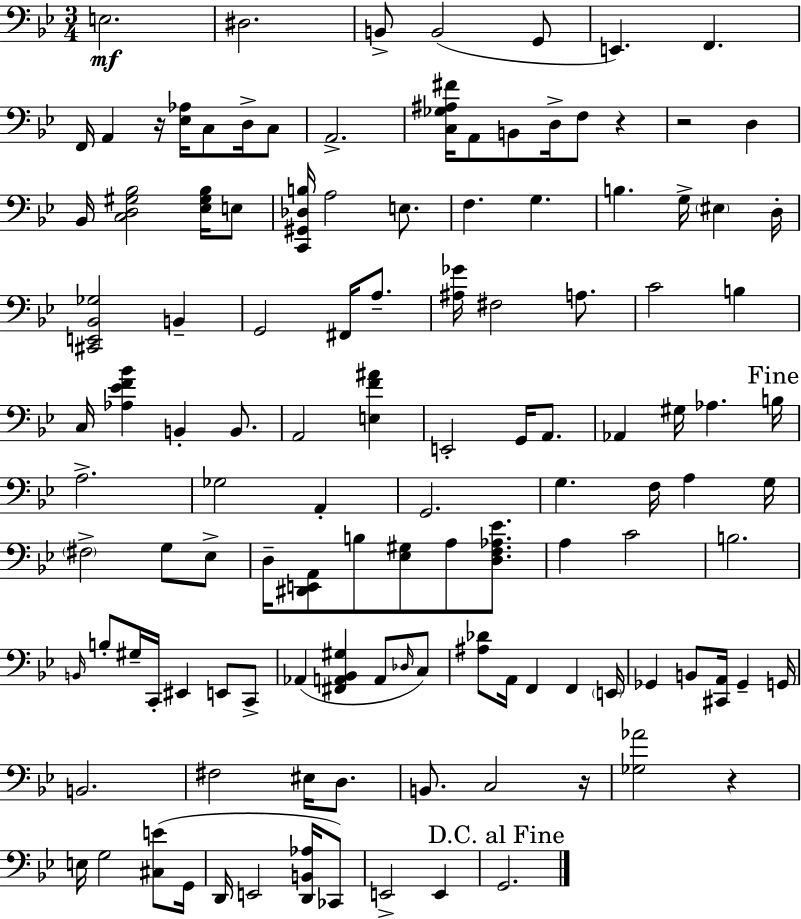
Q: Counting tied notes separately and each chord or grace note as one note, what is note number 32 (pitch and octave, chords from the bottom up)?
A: E#3